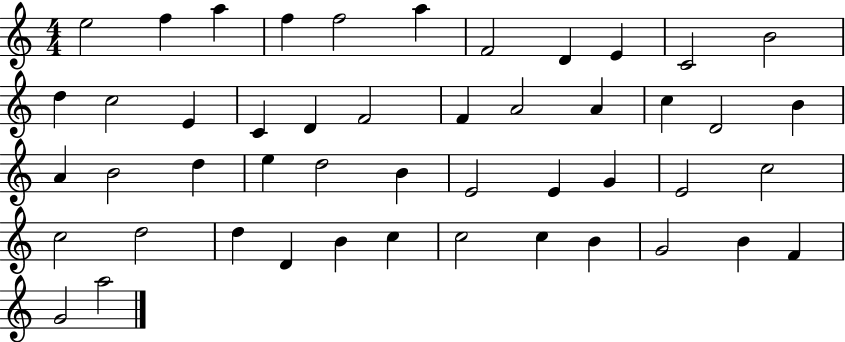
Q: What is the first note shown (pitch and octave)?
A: E5